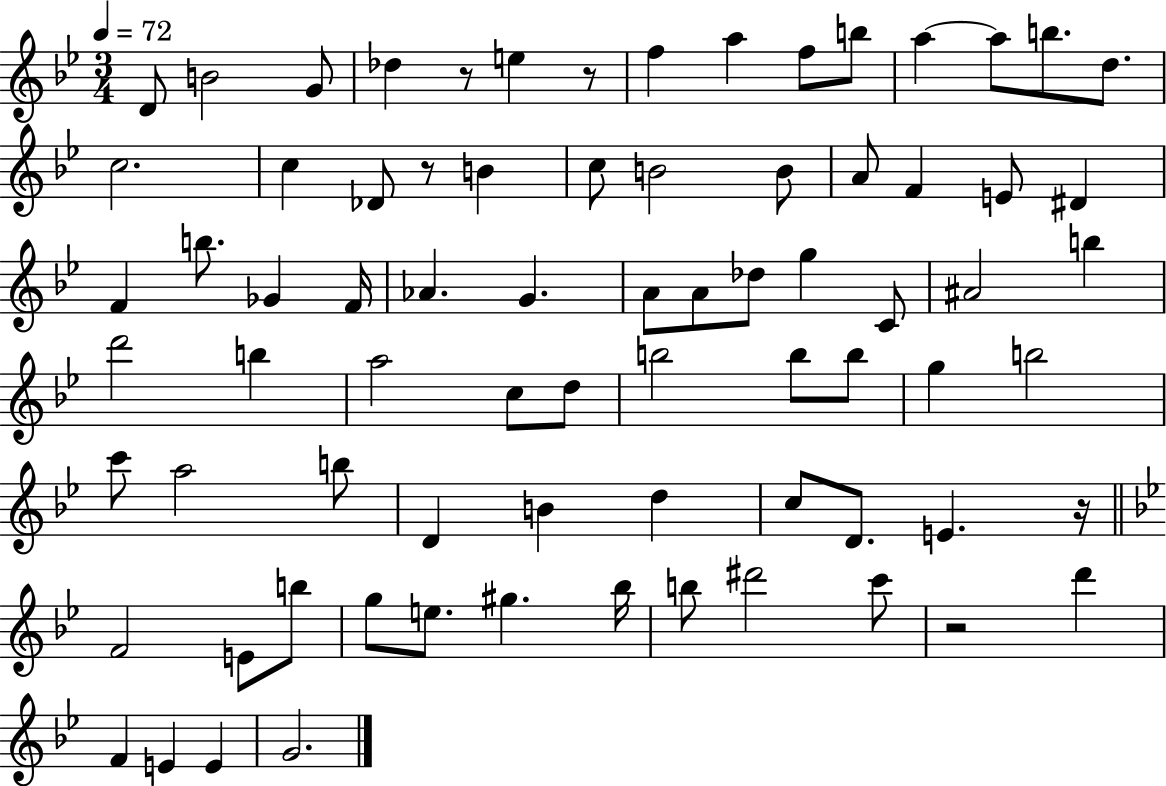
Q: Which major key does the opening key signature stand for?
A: Bb major